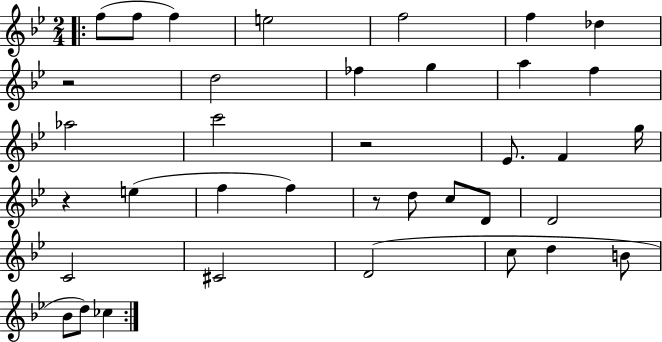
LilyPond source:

{
  \clef treble
  \numericTimeSignature
  \time 2/4
  \key bes \major
  \repeat volta 2 { \bar ".|:" f''8( f''8 f''4) | e''2 | f''2 | f''4 des''4 | \break r2 | d''2 | fes''4 g''4 | a''4 f''4 | \break aes''2 | c'''2 | r2 | ees'8. f'4 g''16 | \break r4 e''4( | f''4 f''4) | r8 d''8 c''8 d'8 | d'2 | \break c'2 | cis'2 | d'2( | c''8 d''4 b'8 | \break bes'8 d''8) ces''4 | }
}